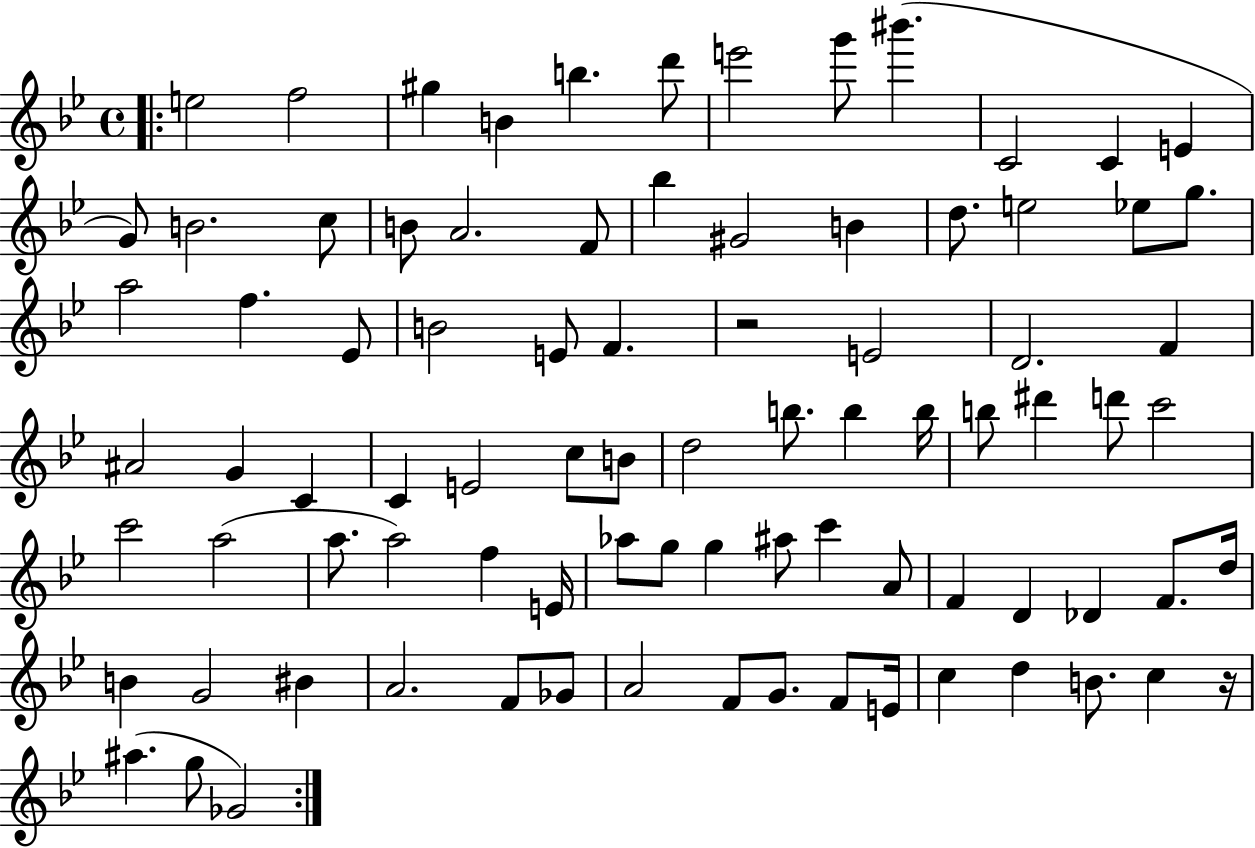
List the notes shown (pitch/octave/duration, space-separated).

E5/h F5/h G#5/q B4/q B5/q. D6/e E6/h G6/e B#6/q. C4/h C4/q E4/q G4/e B4/h. C5/e B4/e A4/h. F4/e Bb5/q G#4/h B4/q D5/e. E5/h Eb5/e G5/e. A5/h F5/q. Eb4/e B4/h E4/e F4/q. R/h E4/h D4/h. F4/q A#4/h G4/q C4/q C4/q E4/h C5/e B4/e D5/h B5/e. B5/q B5/s B5/e D#6/q D6/e C6/h C6/h A5/h A5/e. A5/h F5/q E4/s Ab5/e G5/e G5/q A#5/e C6/q A4/e F4/q D4/q Db4/q F4/e. D5/s B4/q G4/h B#4/q A4/h. F4/e Gb4/e A4/h F4/e G4/e. F4/e E4/s C5/q D5/q B4/e. C5/q R/s A#5/q. G5/e Gb4/h